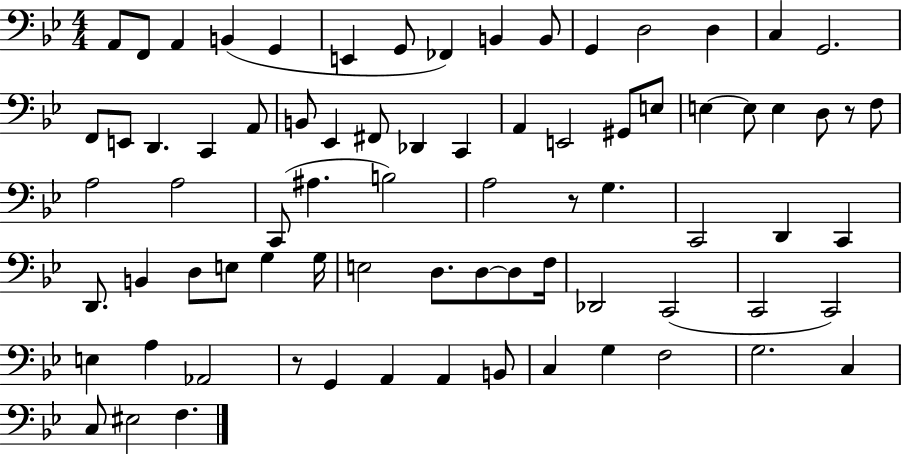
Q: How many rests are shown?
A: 3